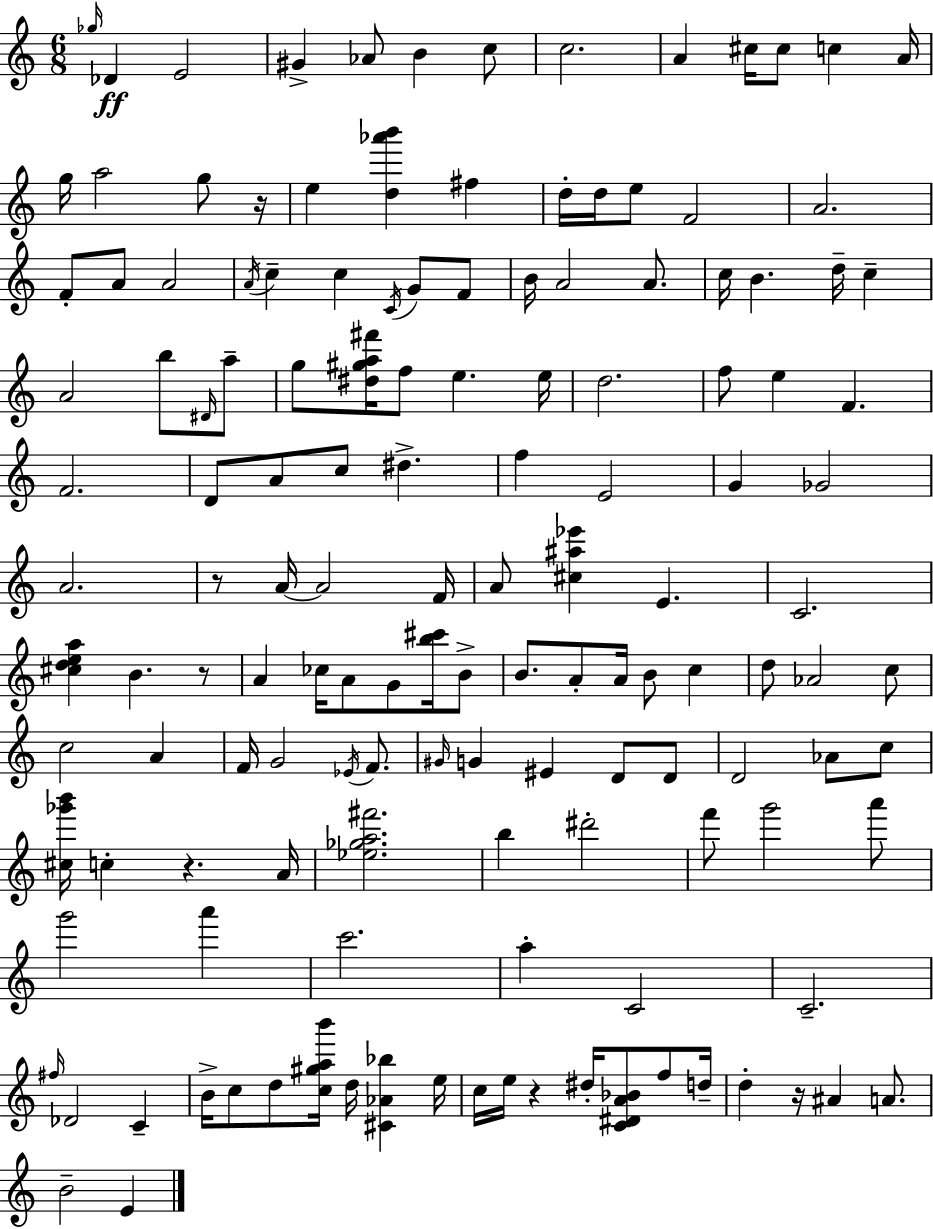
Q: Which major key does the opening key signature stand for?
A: C major